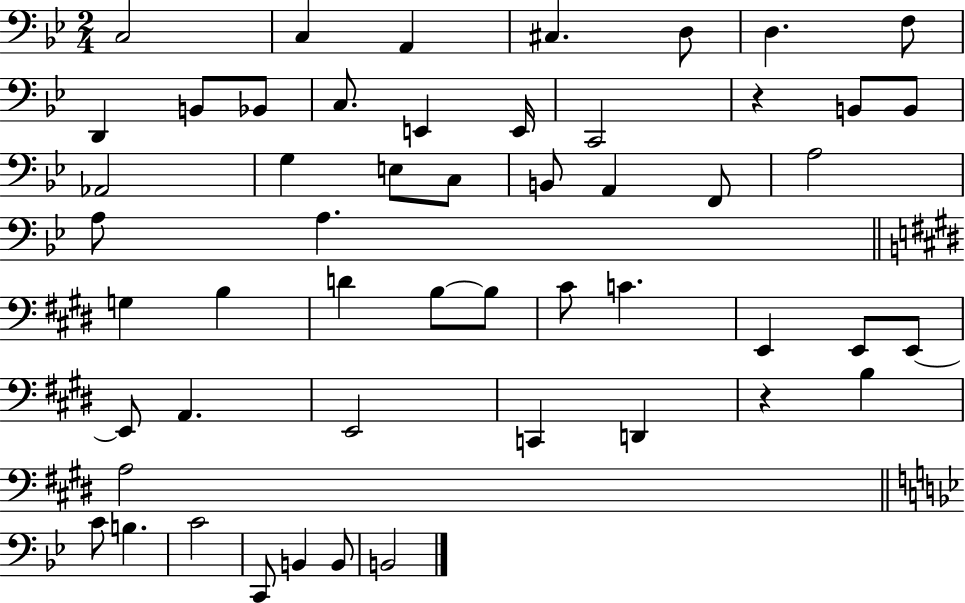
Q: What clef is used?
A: bass